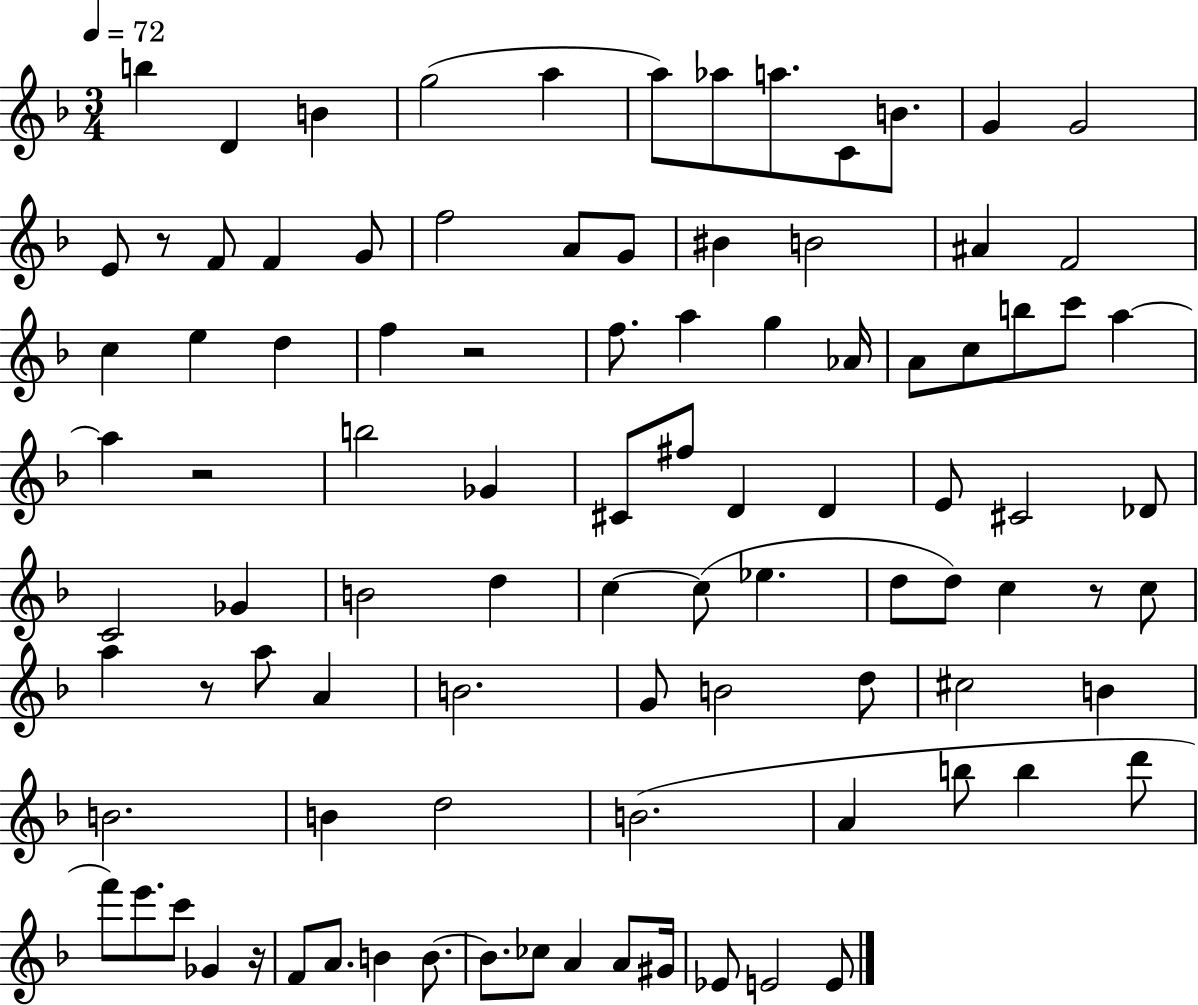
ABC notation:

X:1
T:
M:3/4
L:1/8
Q:1/4=72
K:F
=b2 D2 =B2 | (g4 a2 | a) _a =a3/2 C =B3/2 | G2 G4 |
E z F F2 G | f4 A G | ^B2 =B4 | ^A2 F4 |
c2 e2 d2 | f2 z4 | f3/2 a2 g2 _A/2 | A c =b c' a2- |
a2 z4 | =b4 _G2 | ^C ^f D2 D2 | E ^C4 _D |
C4 _G2 | =B4 d2 | c2- (c _e3 | d d) c2 z c |
a2 z a A2 | =B6 | G =B4 d | ^c4 =B2 |
=B6 | =B2 d4 | (=B6 | A2 =b =b2 d' |
f') e'3/2 c' _G2 z/2 | F A3/2 =B2 =B3/2- | =B3/2 _c A2 A ^G/2 | _E =E4 =E |]